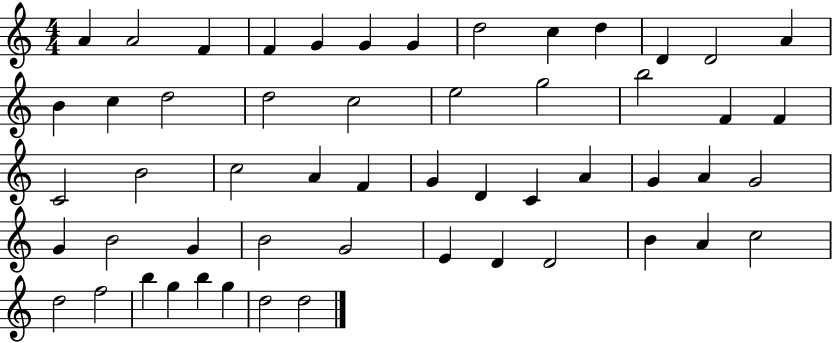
{
  \clef treble
  \numericTimeSignature
  \time 4/4
  \key c \major
  a'4 a'2 f'4 | f'4 g'4 g'4 g'4 | d''2 c''4 d''4 | d'4 d'2 a'4 | \break b'4 c''4 d''2 | d''2 c''2 | e''2 g''2 | b''2 f'4 f'4 | \break c'2 b'2 | c''2 a'4 f'4 | g'4 d'4 c'4 a'4 | g'4 a'4 g'2 | \break g'4 b'2 g'4 | b'2 g'2 | e'4 d'4 d'2 | b'4 a'4 c''2 | \break d''2 f''2 | b''4 g''4 b''4 g''4 | d''2 d''2 | \bar "|."
}